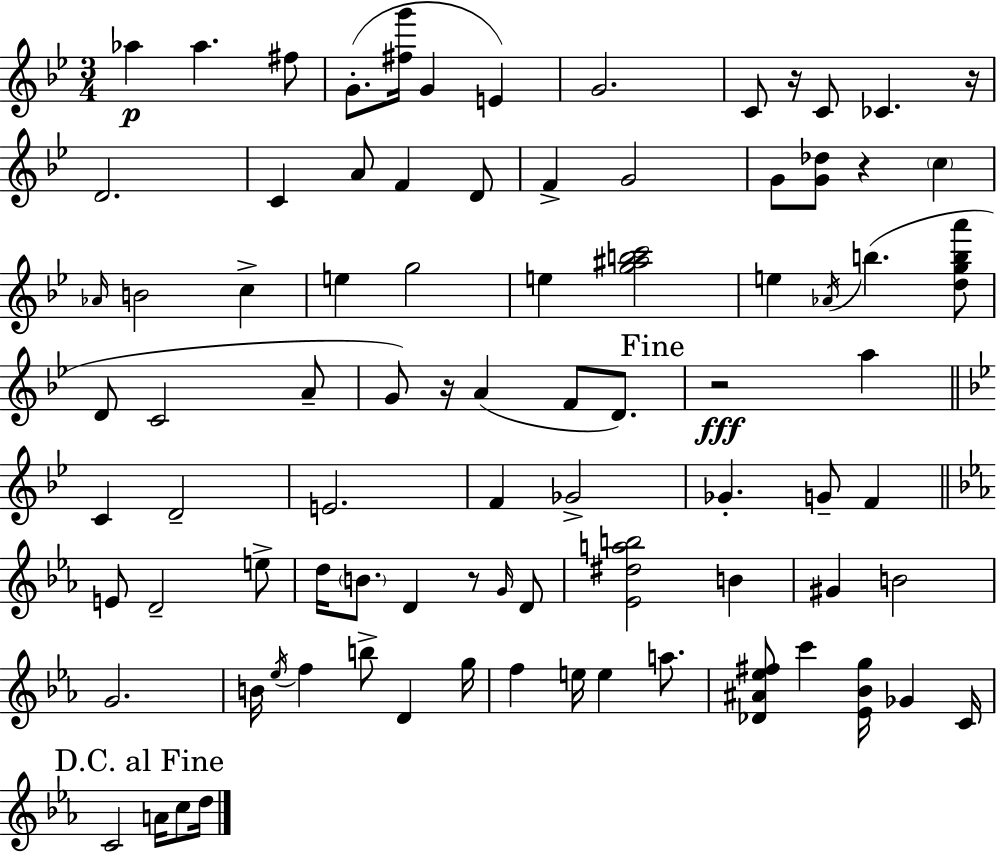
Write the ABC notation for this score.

X:1
T:
M:3/4
L:1/8
K:Bb
!p!_a2 _a3 ^f | (.G3/2 [^fg']/2 G2 =E2) | G6 | C z/2 C _C3 z/2 |
D6 | C2 A F2 D | !accent!F2 G4 | G [G_d] z2 c2 |
{_A/2} =B4 !accent!c2 | =e2 g4 | =e2 [g^a=bc']4 | =e2 {/_A/2} (=b3 [dg=b=a'] |
D C4 !tenuto!A | G) z/2 (A2 F D3/2) "^Fine"| !fff!z4 a2 ||
K:Bb
C2 !tenuto!D4 | =E6 | F2 !accent!_G4 | ._G3 !tenuto!=G F2 ||
K:Cm
=E !tenuto!D4 !accent!=e | d/2 =B3/2 D2 z {G/2} D | [E^d=a=b]4 =B2 | ^G2 =B4 |
G6 | =B/2 {/e/2} f2 !accent!=b D2 g/2 | f2 =e/2 =e2 =a3/2 | [_D^Ae^f] c'2 [EBg]/2 _G2 C/2 |
C4 =A/2 c d/2 "^D.C. al Fine"|]